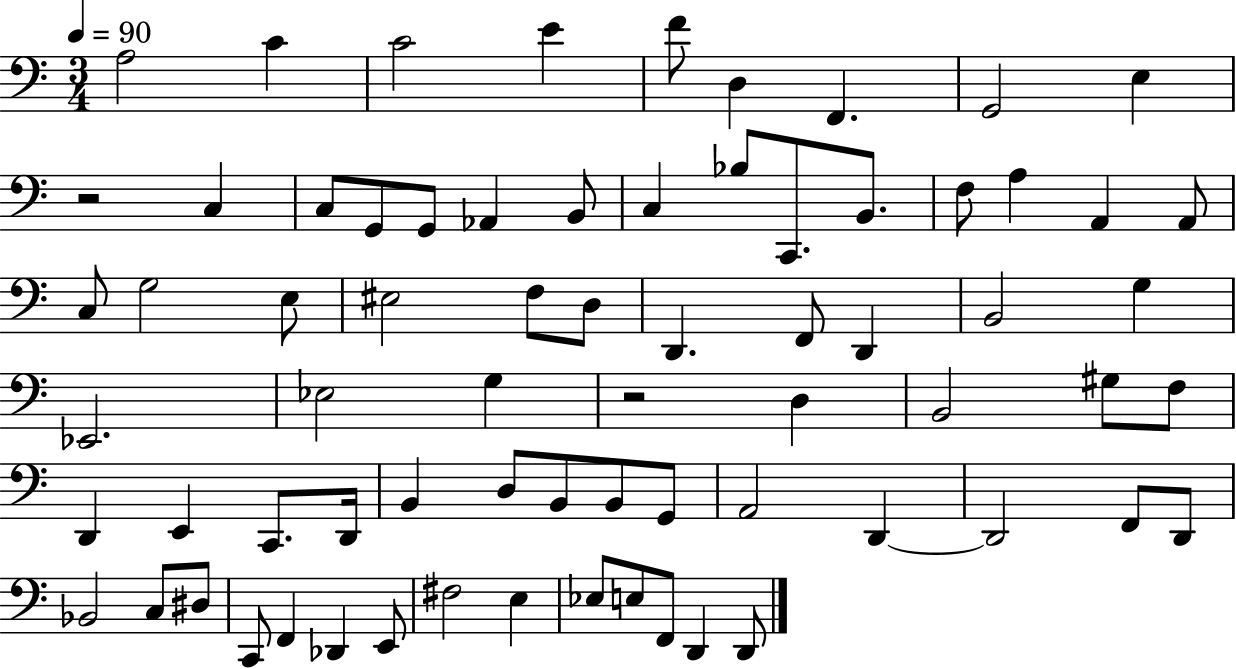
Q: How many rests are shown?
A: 2